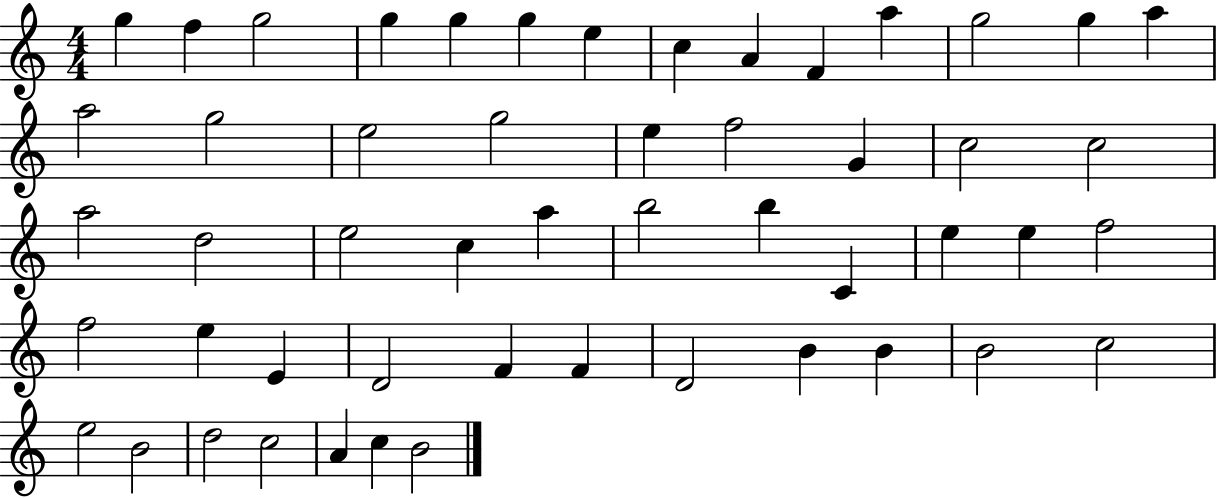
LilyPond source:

{
  \clef treble
  \numericTimeSignature
  \time 4/4
  \key c \major
  g''4 f''4 g''2 | g''4 g''4 g''4 e''4 | c''4 a'4 f'4 a''4 | g''2 g''4 a''4 | \break a''2 g''2 | e''2 g''2 | e''4 f''2 g'4 | c''2 c''2 | \break a''2 d''2 | e''2 c''4 a''4 | b''2 b''4 c'4 | e''4 e''4 f''2 | \break f''2 e''4 e'4 | d'2 f'4 f'4 | d'2 b'4 b'4 | b'2 c''2 | \break e''2 b'2 | d''2 c''2 | a'4 c''4 b'2 | \bar "|."
}